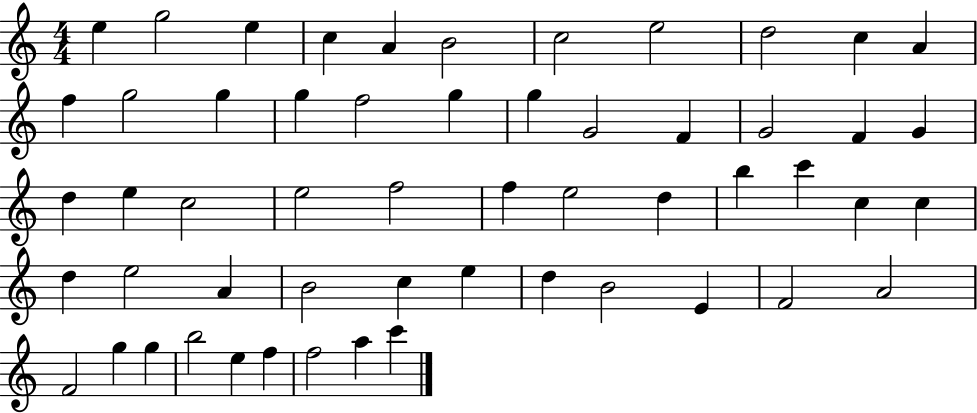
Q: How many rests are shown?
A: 0